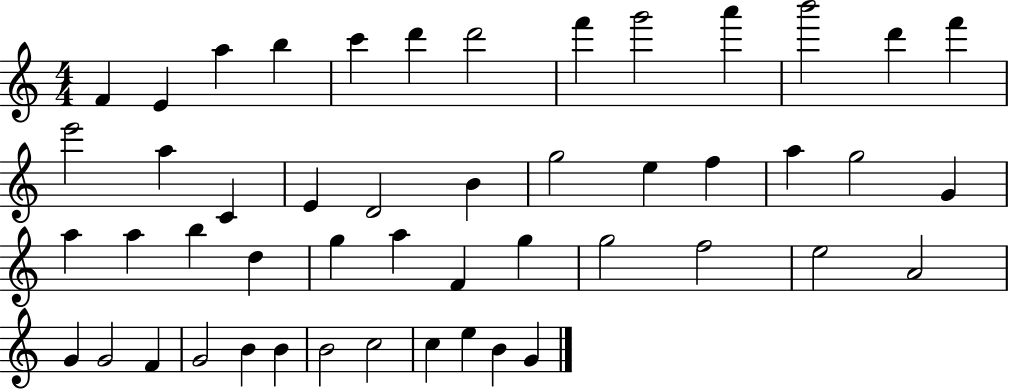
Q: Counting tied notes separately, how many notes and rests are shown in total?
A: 49